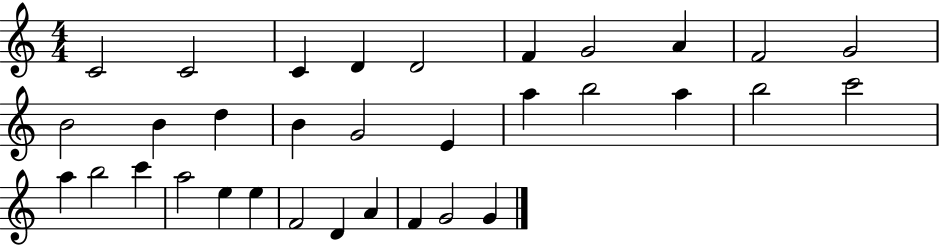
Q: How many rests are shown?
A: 0